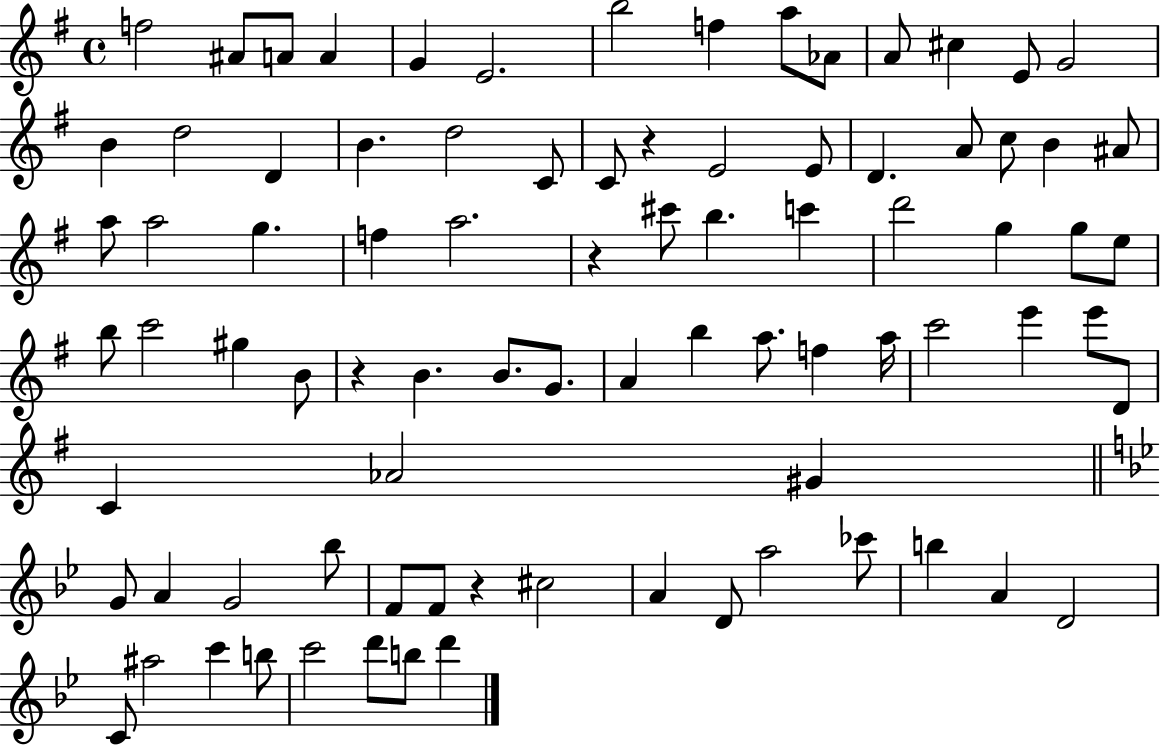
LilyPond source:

{
  \clef treble
  \time 4/4
  \defaultTimeSignature
  \key g \major
  f''2 ais'8 a'8 a'4 | g'4 e'2. | b''2 f''4 a''8 aes'8 | a'8 cis''4 e'8 g'2 | \break b'4 d''2 d'4 | b'4. d''2 c'8 | c'8 r4 e'2 e'8 | d'4. a'8 c''8 b'4 ais'8 | \break a''8 a''2 g''4. | f''4 a''2. | r4 cis'''8 b''4. c'''4 | d'''2 g''4 g''8 e''8 | \break b''8 c'''2 gis''4 b'8 | r4 b'4. b'8. g'8. | a'4 b''4 a''8. f''4 a''16 | c'''2 e'''4 e'''8 d'8 | \break c'4 aes'2 gis'4 | \bar "||" \break \key g \minor g'8 a'4 g'2 bes''8 | f'8 f'8 r4 cis''2 | a'4 d'8 a''2 ces'''8 | b''4 a'4 d'2 | \break c'8 ais''2 c'''4 b''8 | c'''2 d'''8 b''8 d'''4 | \bar "|."
}